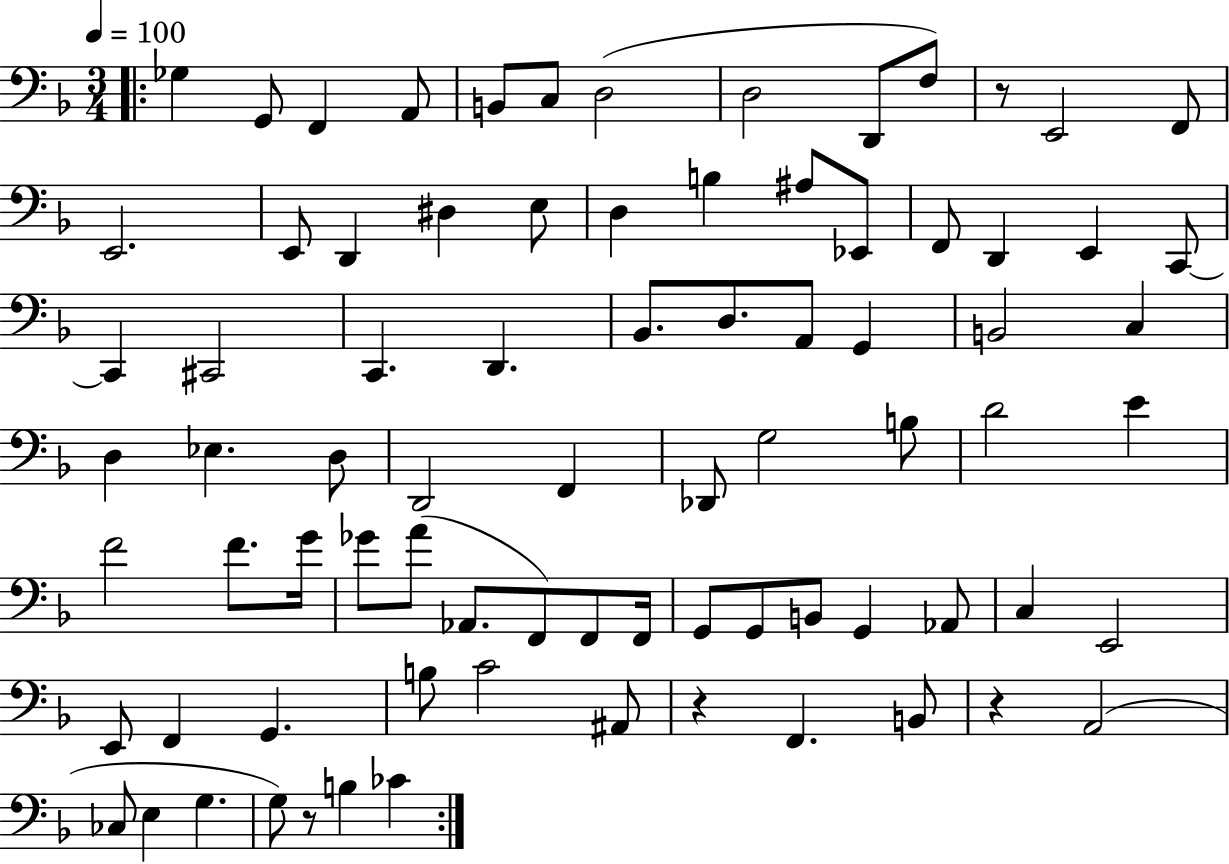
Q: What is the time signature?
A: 3/4